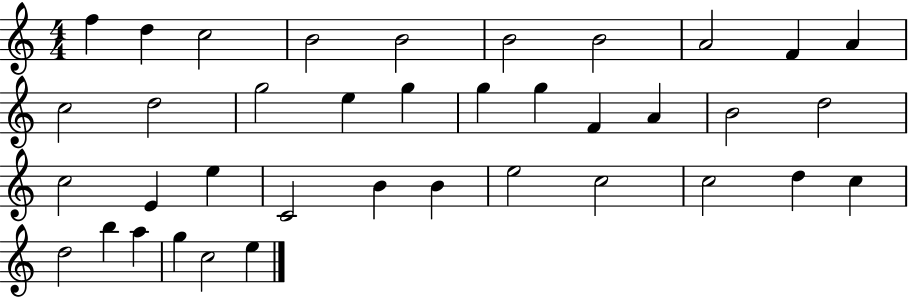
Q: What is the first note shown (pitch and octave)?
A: F5